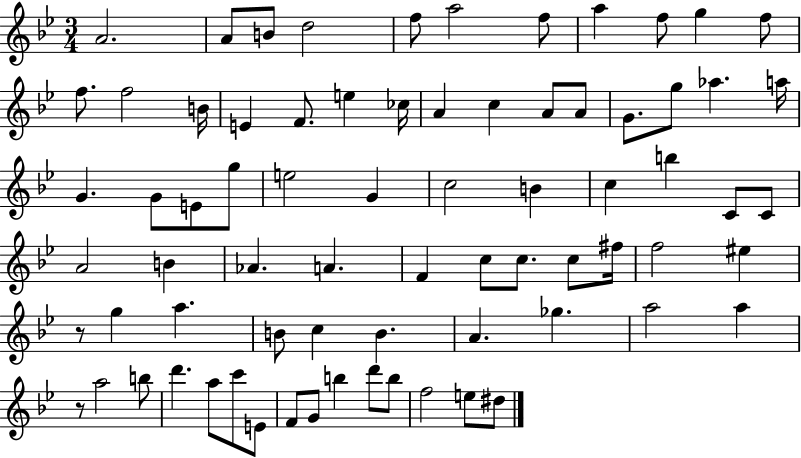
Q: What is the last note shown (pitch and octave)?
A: D#5